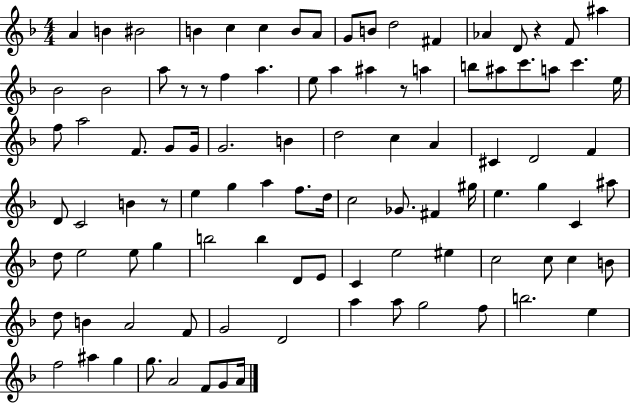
A4/q B4/q B#4/h B4/q C5/q C5/q B4/e A4/e G4/e B4/e D5/h F#4/q Ab4/q D4/e R/q F4/e A#5/q Bb4/h Bb4/h A5/e R/e R/e F5/q A5/q. E5/e A5/q A#5/q R/e A5/q B5/e A#5/e C6/e. A5/e C6/q. E5/s F5/e A5/h F4/e. G4/e G4/s G4/h. B4/q D5/h C5/q A4/q C#4/q D4/h F4/q D4/e C4/h B4/q R/e E5/q G5/q A5/q F5/e. D5/s C5/h Gb4/e. F#4/q G#5/s E5/q. G5/q C4/q A#5/e D5/e E5/h E5/e G5/q B5/h B5/q D4/e E4/e C4/q E5/h E#5/q C5/h C5/e C5/q B4/e D5/e B4/q A4/h F4/e G4/h D4/h A5/q A5/e G5/h F5/e B5/h. E5/q F5/h A#5/q G5/q G5/e. A4/h F4/e G4/e A4/s